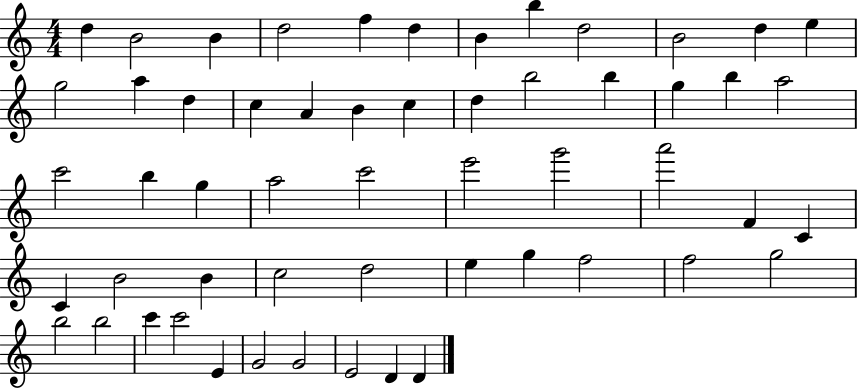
{
  \clef treble
  \numericTimeSignature
  \time 4/4
  \key c \major
  d''4 b'2 b'4 | d''2 f''4 d''4 | b'4 b''4 d''2 | b'2 d''4 e''4 | \break g''2 a''4 d''4 | c''4 a'4 b'4 c''4 | d''4 b''2 b''4 | g''4 b''4 a''2 | \break c'''2 b''4 g''4 | a''2 c'''2 | e'''2 g'''2 | a'''2 f'4 c'4 | \break c'4 b'2 b'4 | c''2 d''2 | e''4 g''4 f''2 | f''2 g''2 | \break b''2 b''2 | c'''4 c'''2 e'4 | g'2 g'2 | e'2 d'4 d'4 | \break \bar "|."
}